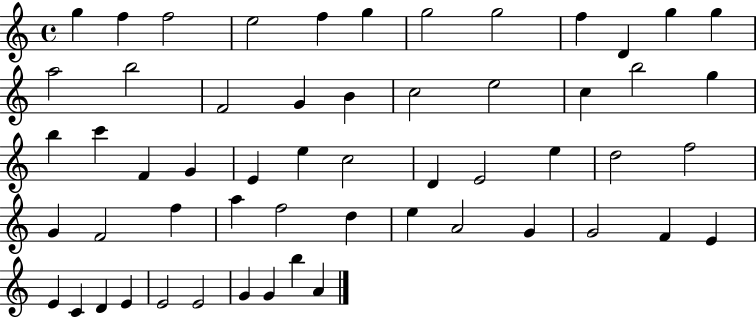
G5/q F5/q F5/h E5/h F5/q G5/q G5/h G5/h F5/q D4/q G5/q G5/q A5/h B5/h F4/h G4/q B4/q C5/h E5/h C5/q B5/h G5/q B5/q C6/q F4/q G4/q E4/q E5/q C5/h D4/q E4/h E5/q D5/h F5/h G4/q F4/h F5/q A5/q F5/h D5/q E5/q A4/h G4/q G4/h F4/q E4/q E4/q C4/q D4/q E4/q E4/h E4/h G4/q G4/q B5/q A4/q